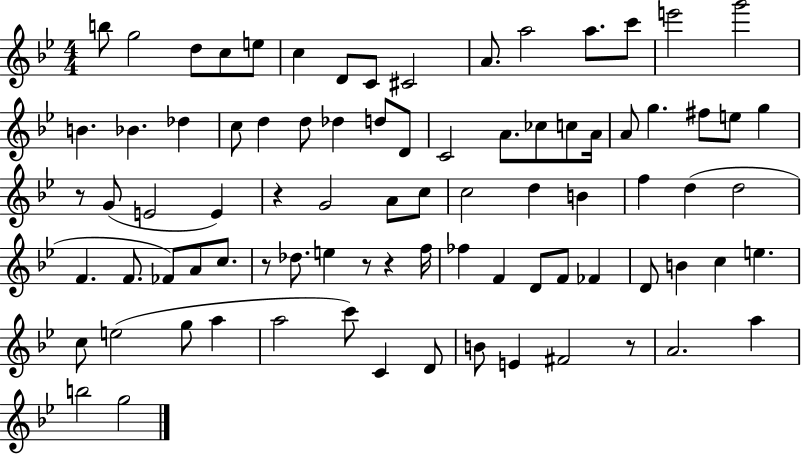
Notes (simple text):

B5/e G5/h D5/e C5/e E5/e C5/q D4/e C4/e C#4/h A4/e. A5/h A5/e. C6/e E6/h G6/h B4/q. Bb4/q. Db5/q C5/e D5/q D5/e Db5/q D5/e D4/e C4/h A4/e. Cb5/e C5/e A4/s A4/e G5/q. F#5/e E5/e G5/q R/e G4/e E4/h E4/q R/q G4/h A4/e C5/e C5/h D5/q B4/q F5/q D5/q D5/h F4/q. F4/e. Fb4/e A4/e C5/e. R/e Db5/e. E5/q R/e R/q F5/s Fb5/q F4/q D4/e F4/e Fb4/q D4/e B4/q C5/q E5/q. C5/e E5/h G5/e A5/q A5/h C6/e C4/q D4/e B4/e E4/q F#4/h R/e A4/h. A5/q B5/h G5/h